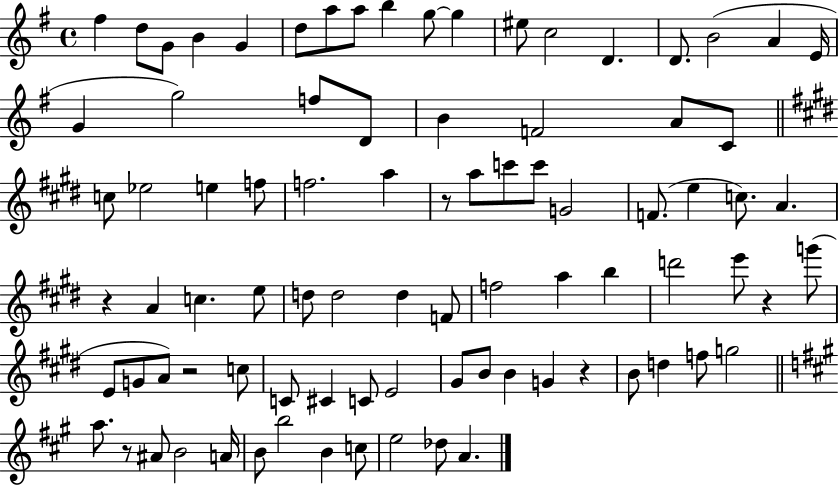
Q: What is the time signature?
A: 4/4